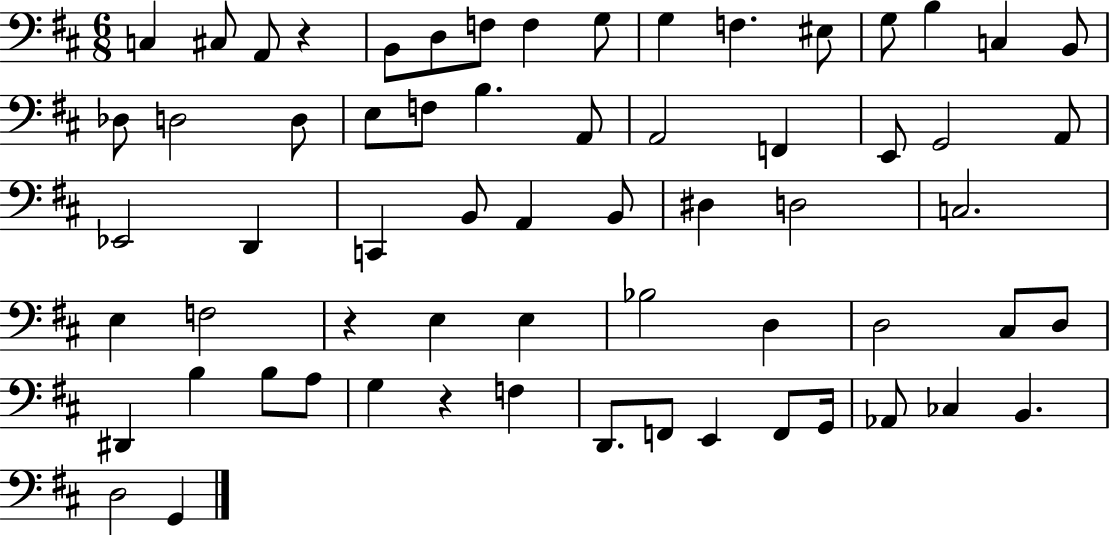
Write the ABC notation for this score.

X:1
T:
M:6/8
L:1/8
K:D clef=bass
=C,2 ^C, A,, z2 | B,, D, =F, =F,2 G, | G,2 =F,3 ^E, | G, B,2 =C,2 B,, |
_D, =D,4 =D, | E, =F, B,3 A,, | A,,4 =F,,2 | E,, G,,4 A,, |
_E,,4 D,,2 | =C,,2 B,, A,,2 B,, | ^D,2 =D,4 | =C,6 |
E,2 =F,4 | z2 E,2 E,2 | _B,4 D,2 | D,4 C, D, |
^D,,2 B,2 B, A, | G,2 z2 =F,2 | D,,3/2 =F,, E,,2 =F,, G,,/2 | _A,, _C,2 B,,3 |
D,4 G,,2 |]